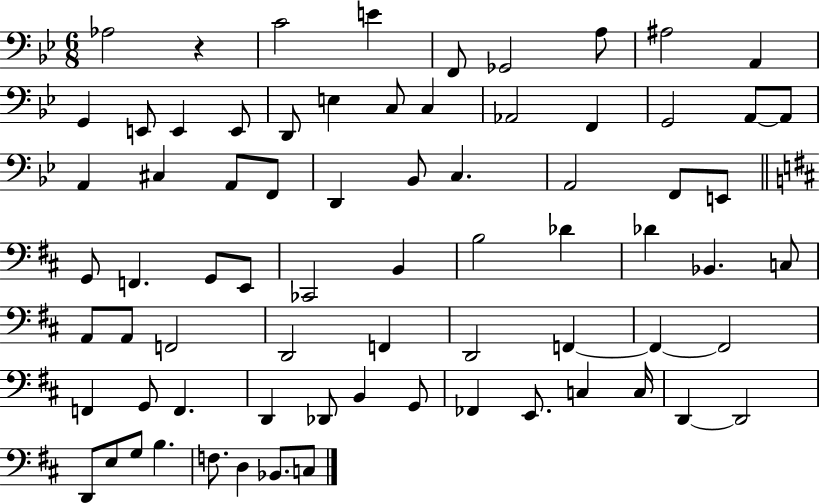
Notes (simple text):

Ab3/h R/q C4/h E4/q F2/e Gb2/h A3/e A#3/h A2/q G2/q E2/e E2/q E2/e D2/e E3/q C3/e C3/q Ab2/h F2/q G2/h A2/e A2/e A2/q C#3/q A2/e F2/e D2/q Bb2/e C3/q. A2/h F2/e E2/e G2/e F2/q. G2/e E2/e Cb2/h B2/q B3/h Db4/q Db4/q Bb2/q. C3/e A2/e A2/e F2/h D2/h F2/q D2/h F2/q F2/q F2/h F2/q G2/e F2/q. D2/q Db2/e B2/q G2/e Fb2/q E2/e. C3/q C3/s D2/q D2/h D2/e E3/e G3/e B3/q. F3/e. D3/q Bb2/e. C3/e